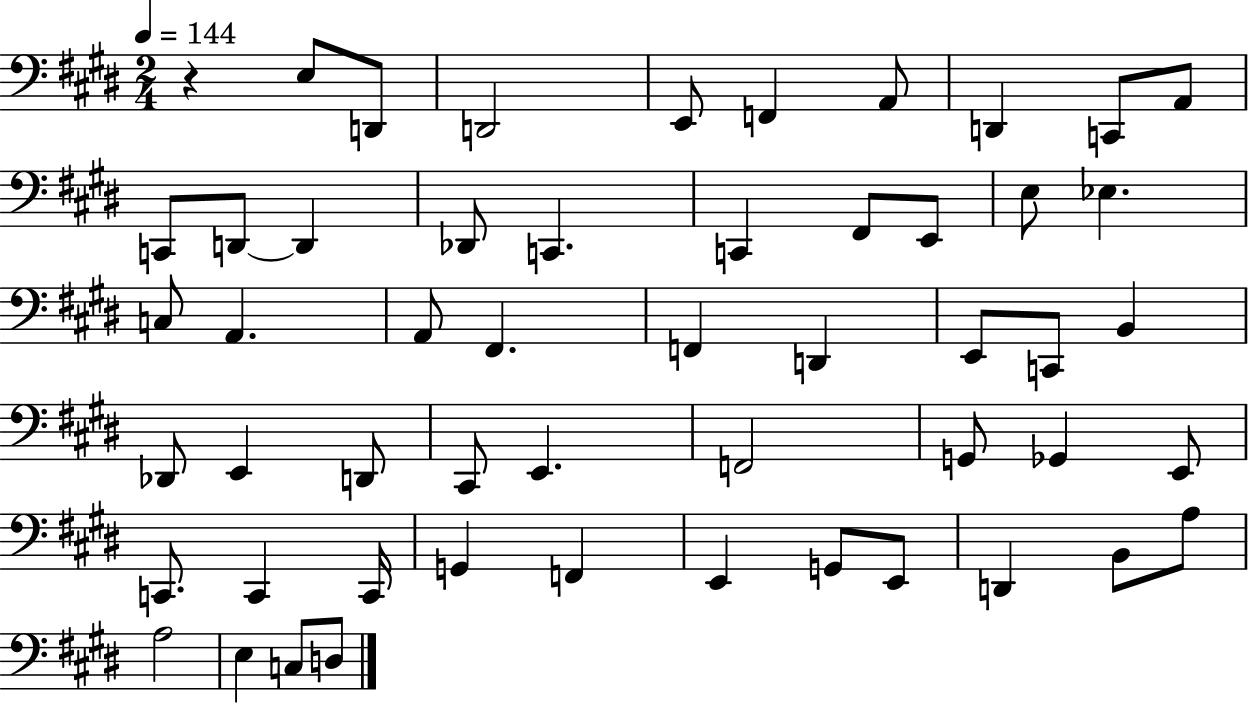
R/q E3/e D2/e D2/h E2/e F2/q A2/e D2/q C2/e A2/e C2/e D2/e D2/q Db2/e C2/q. C2/q F#2/e E2/e E3/e Eb3/q. C3/e A2/q. A2/e F#2/q. F2/q D2/q E2/e C2/e B2/q Db2/e E2/q D2/e C#2/e E2/q. F2/h G2/e Gb2/q E2/e C2/e. C2/q C2/s G2/q F2/q E2/q G2/e E2/e D2/q B2/e A3/e A3/h E3/q C3/e D3/e